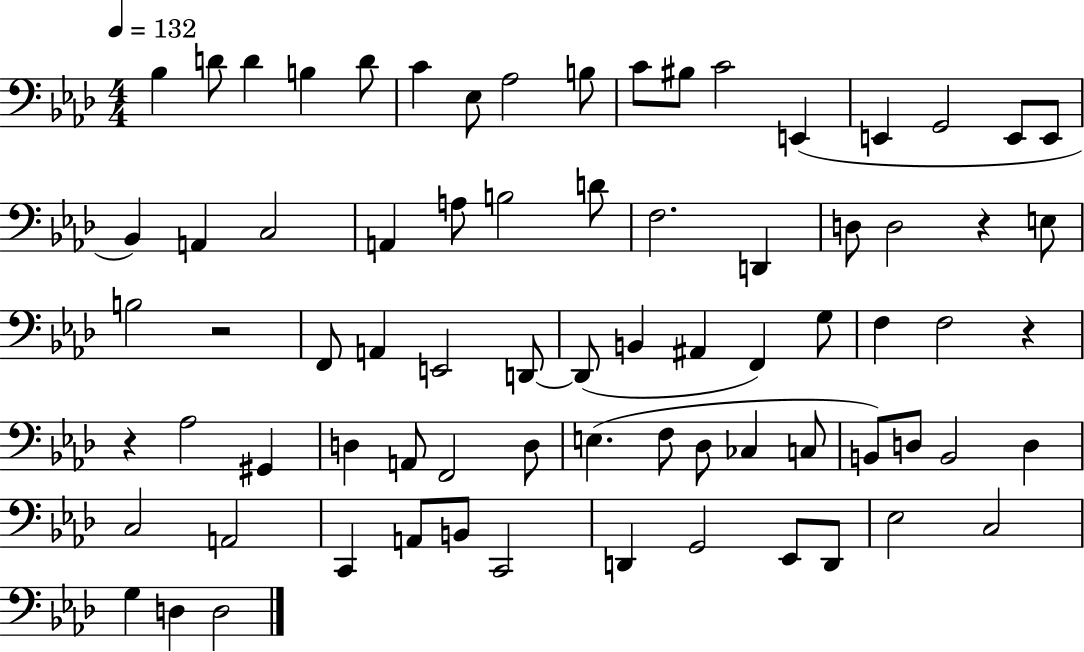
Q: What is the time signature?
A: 4/4